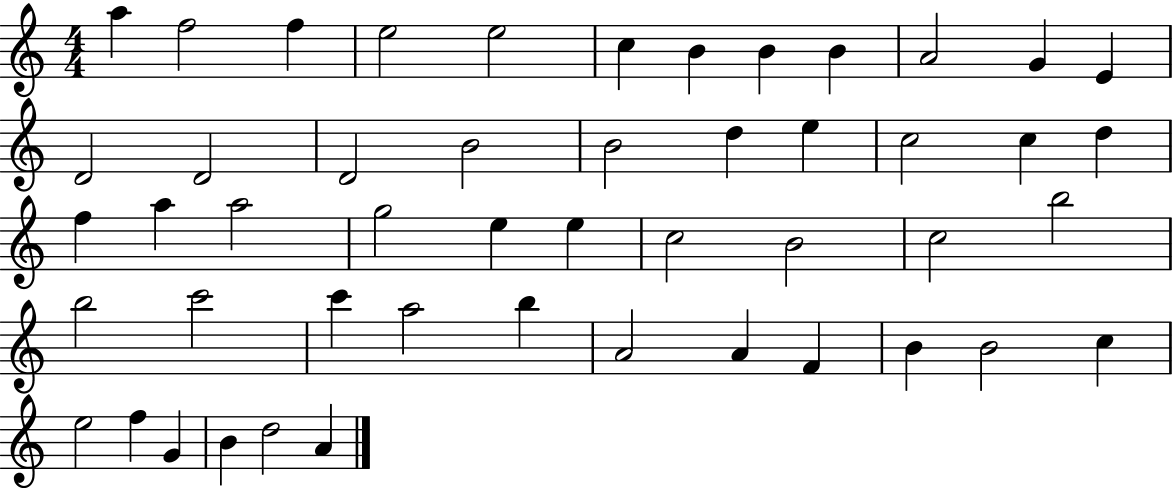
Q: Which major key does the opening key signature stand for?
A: C major